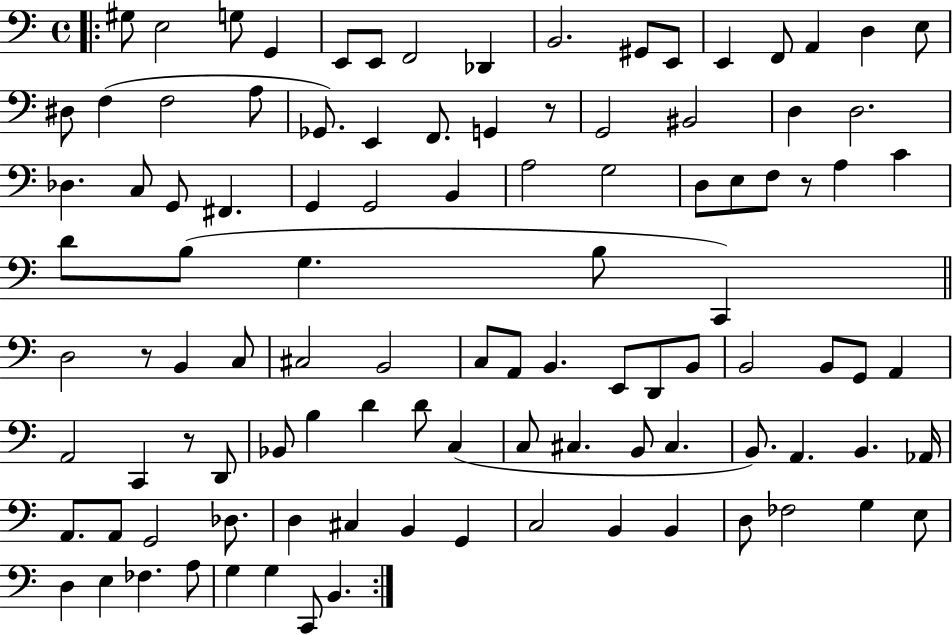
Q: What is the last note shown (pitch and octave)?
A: B2